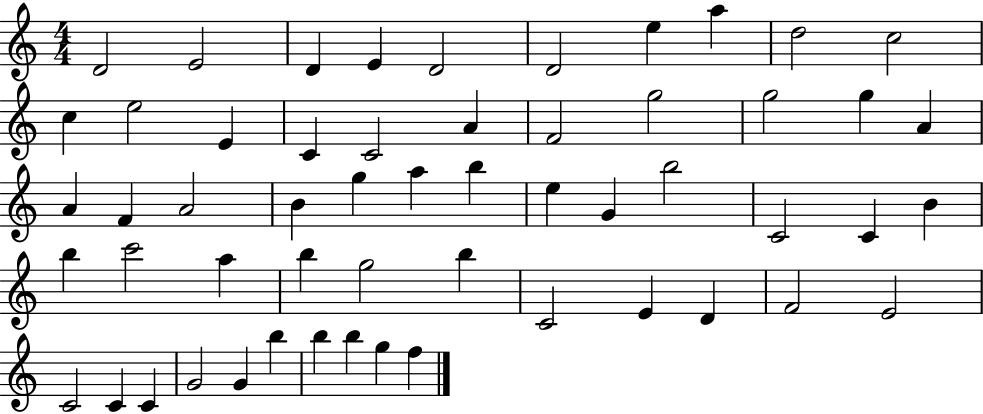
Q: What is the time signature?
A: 4/4